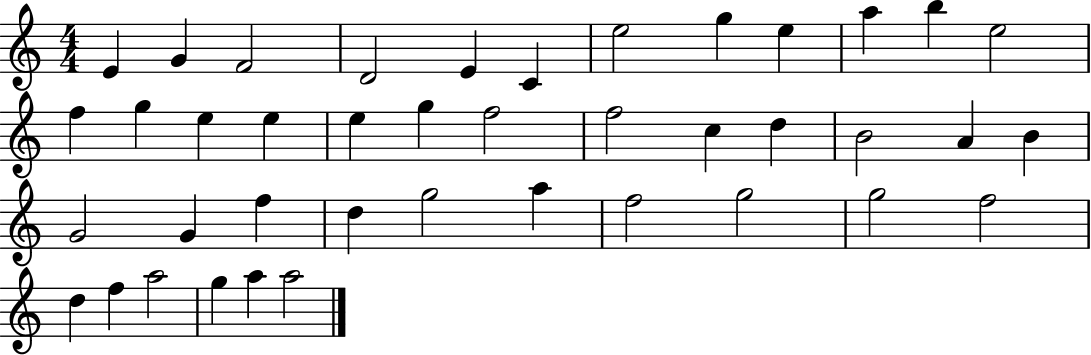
{
  \clef treble
  \numericTimeSignature
  \time 4/4
  \key c \major
  e'4 g'4 f'2 | d'2 e'4 c'4 | e''2 g''4 e''4 | a''4 b''4 e''2 | \break f''4 g''4 e''4 e''4 | e''4 g''4 f''2 | f''2 c''4 d''4 | b'2 a'4 b'4 | \break g'2 g'4 f''4 | d''4 g''2 a''4 | f''2 g''2 | g''2 f''2 | \break d''4 f''4 a''2 | g''4 a''4 a''2 | \bar "|."
}